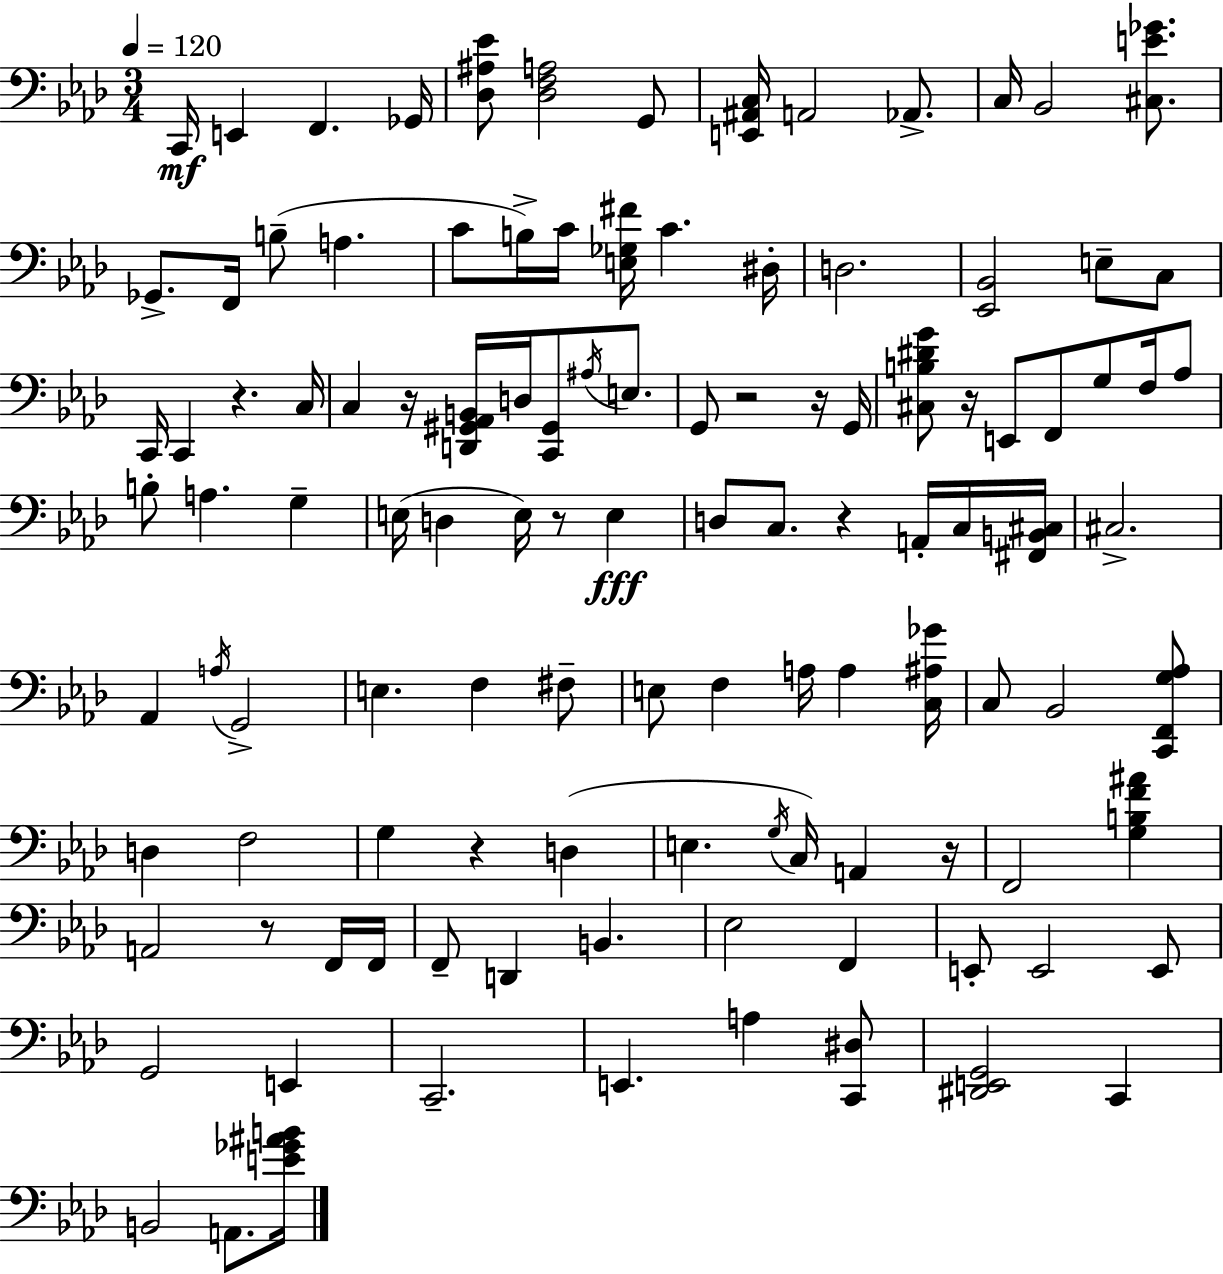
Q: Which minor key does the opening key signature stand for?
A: F minor